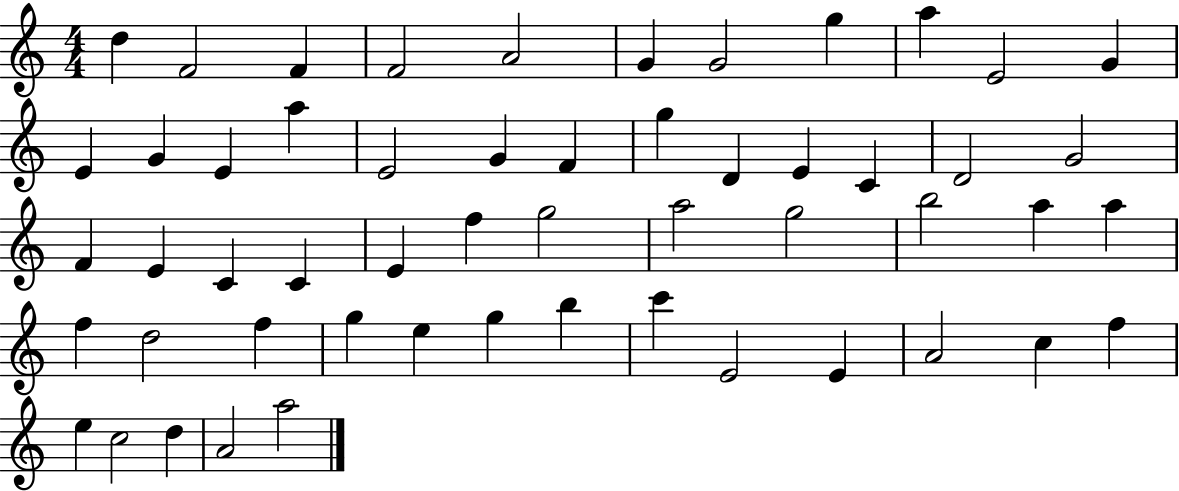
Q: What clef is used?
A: treble